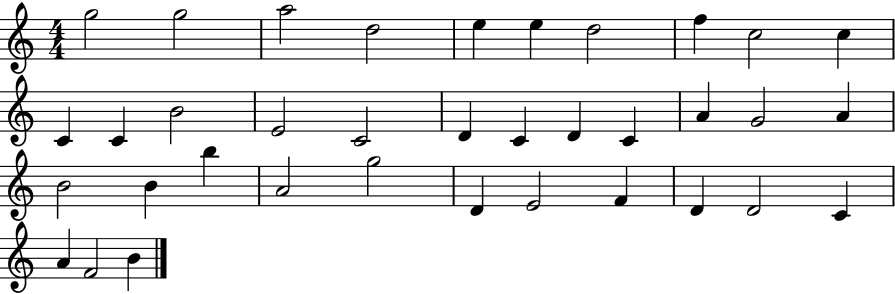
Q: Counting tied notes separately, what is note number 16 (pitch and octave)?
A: D4